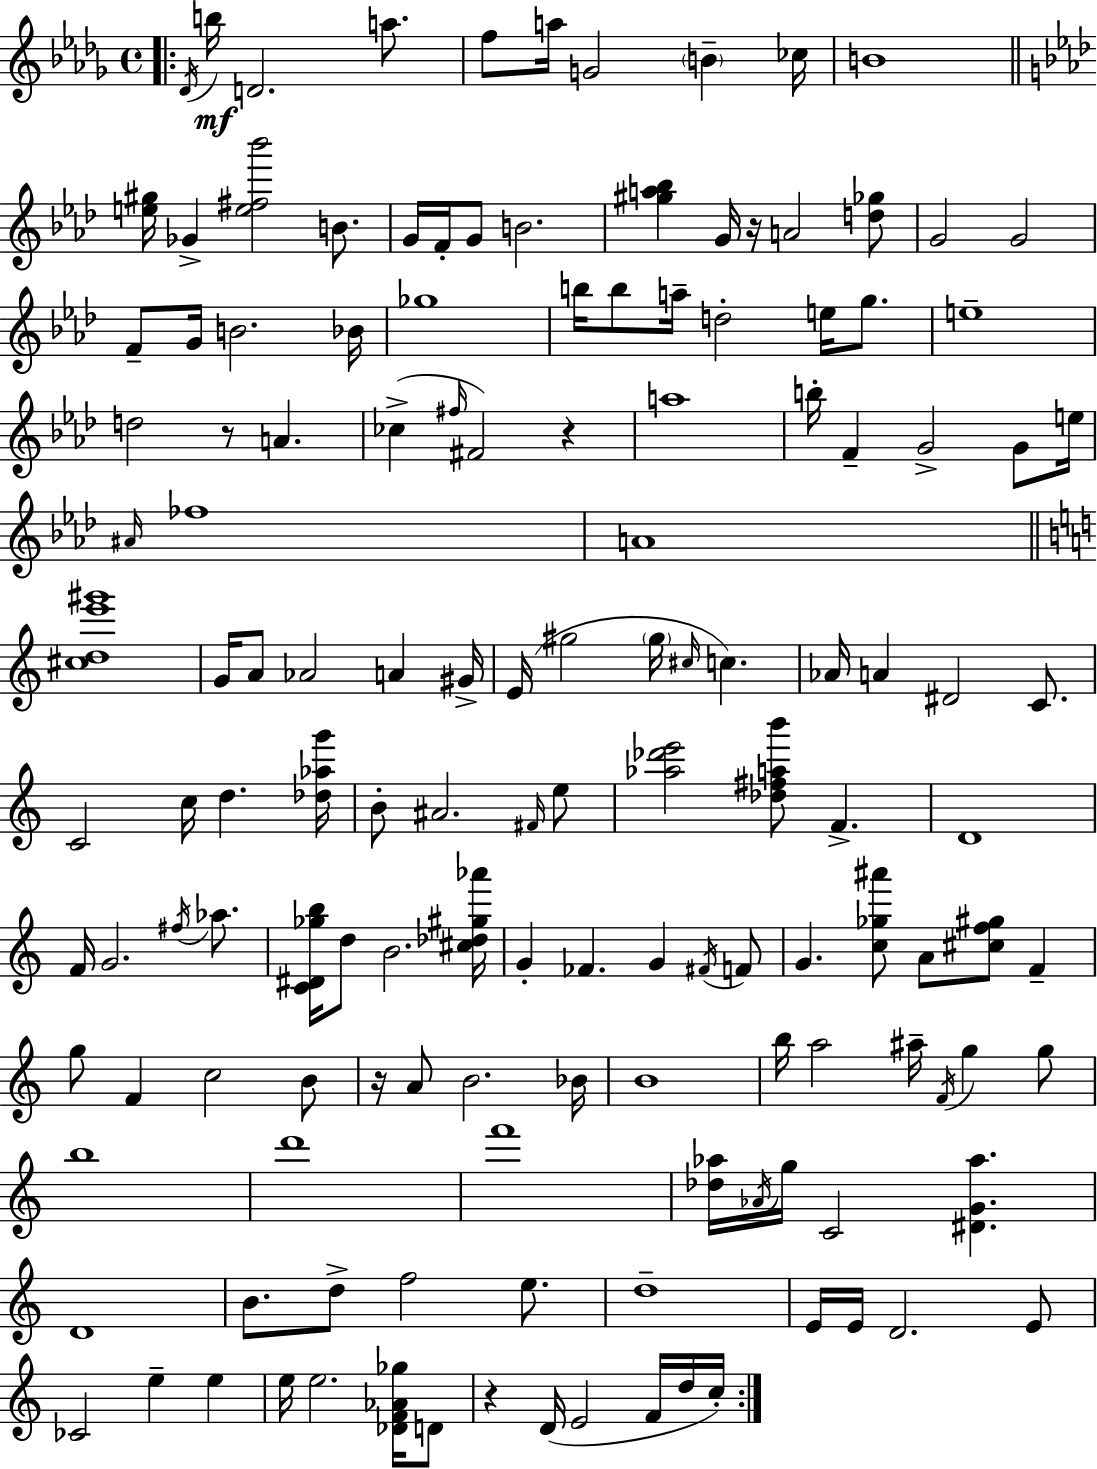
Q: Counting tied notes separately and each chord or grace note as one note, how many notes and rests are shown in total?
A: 144